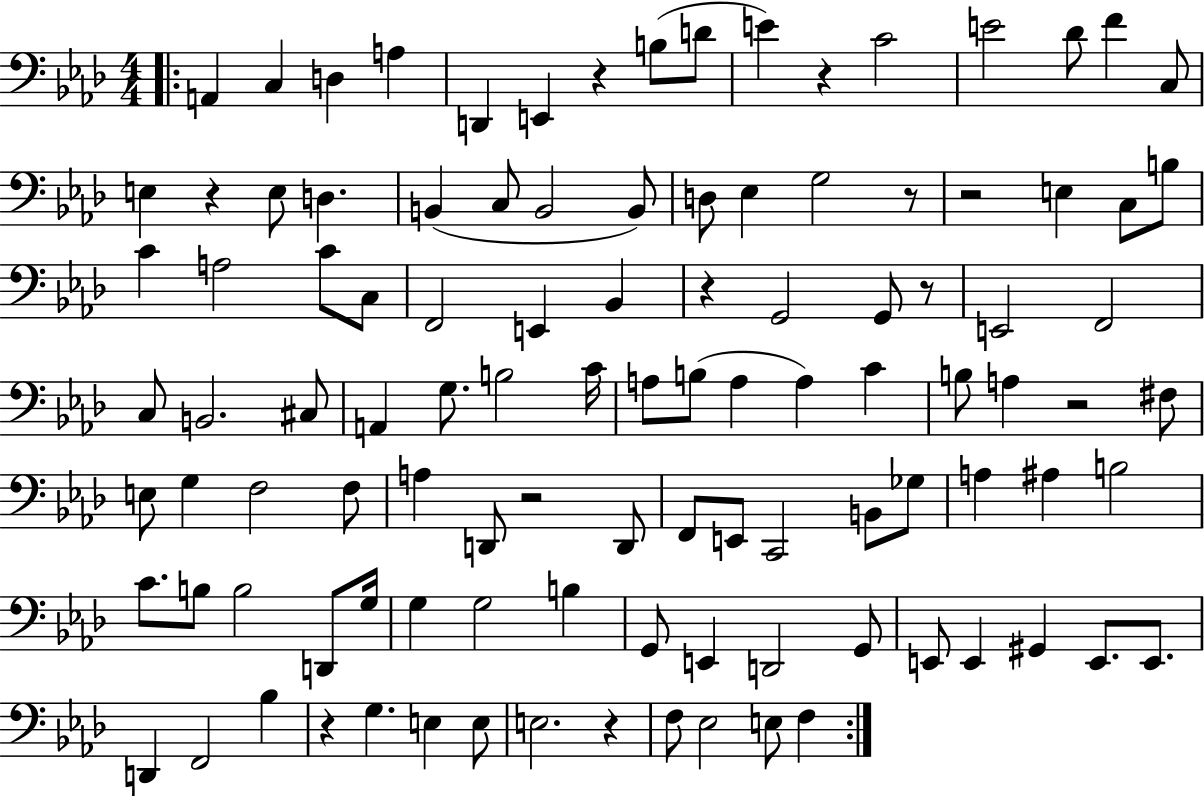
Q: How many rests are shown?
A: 11